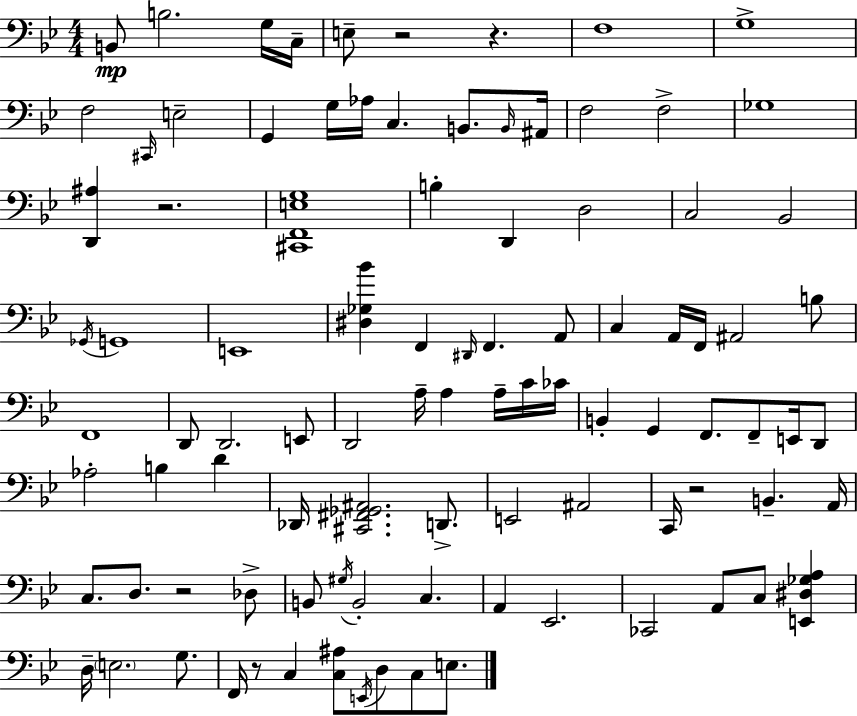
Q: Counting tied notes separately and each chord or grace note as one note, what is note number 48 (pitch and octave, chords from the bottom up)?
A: A3